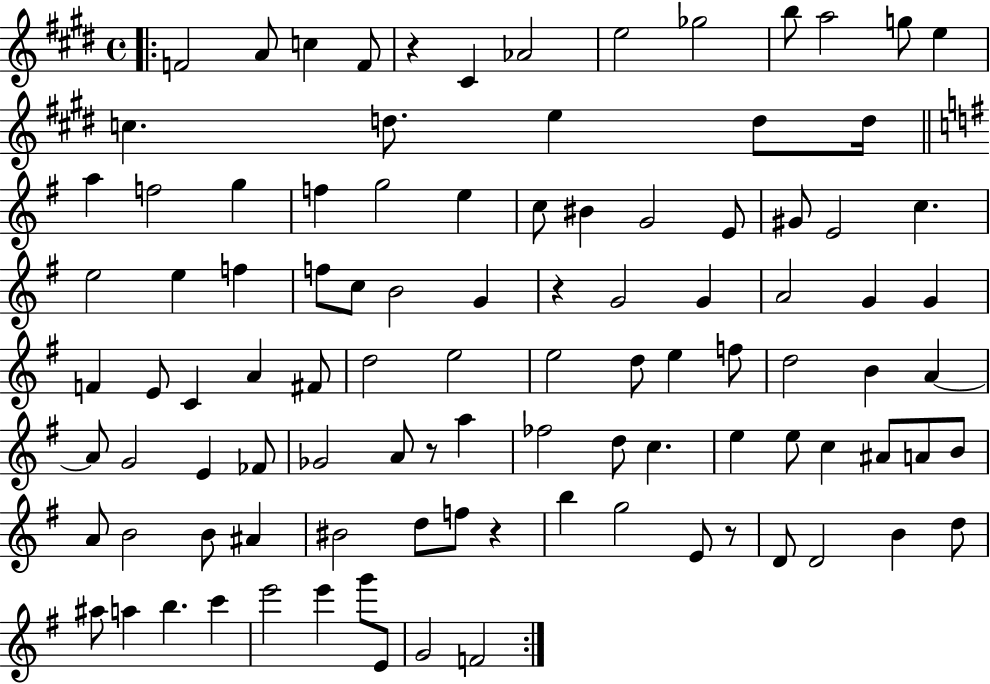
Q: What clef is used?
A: treble